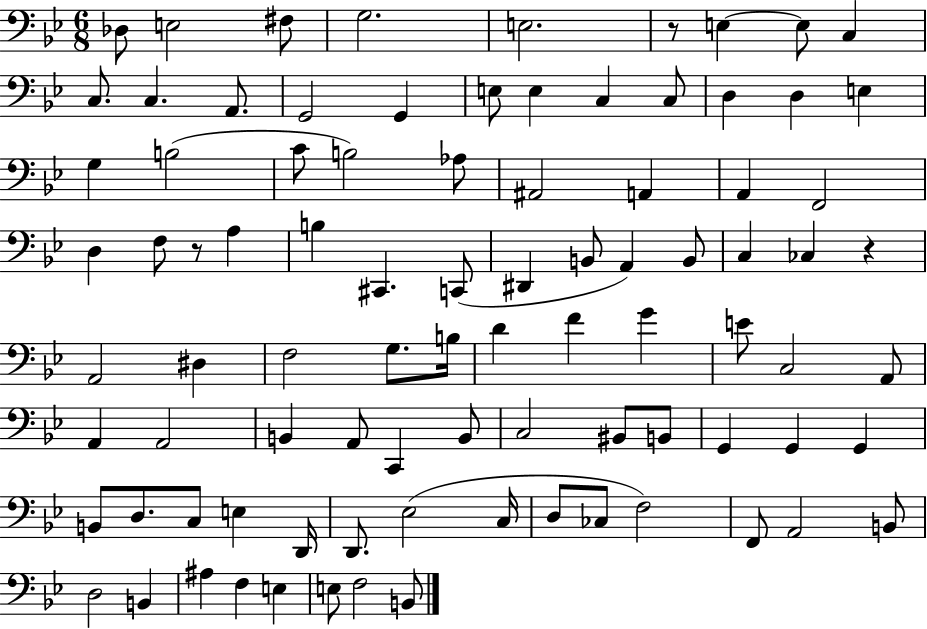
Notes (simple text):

Db3/e E3/h F#3/e G3/h. E3/h. R/e E3/q E3/e C3/q C3/e. C3/q. A2/e. G2/h G2/q E3/e E3/q C3/q C3/e D3/q D3/q E3/q G3/q B3/h C4/e B3/h Ab3/e A#2/h A2/q A2/q F2/h D3/q F3/e R/e A3/q B3/q C#2/q. C2/e D#2/q B2/e A2/q B2/e C3/q Cb3/q R/q A2/h D#3/q F3/h G3/e. B3/s D4/q F4/q G4/q E4/e C3/h A2/e A2/q A2/h B2/q A2/e C2/q B2/e C3/h B#2/e B2/e G2/q G2/q G2/q B2/e D3/e. C3/e E3/q D2/s D2/e. Eb3/h C3/s D3/e Cb3/e F3/h F2/e A2/h B2/e D3/h B2/q A#3/q F3/q E3/q E3/e F3/h B2/e